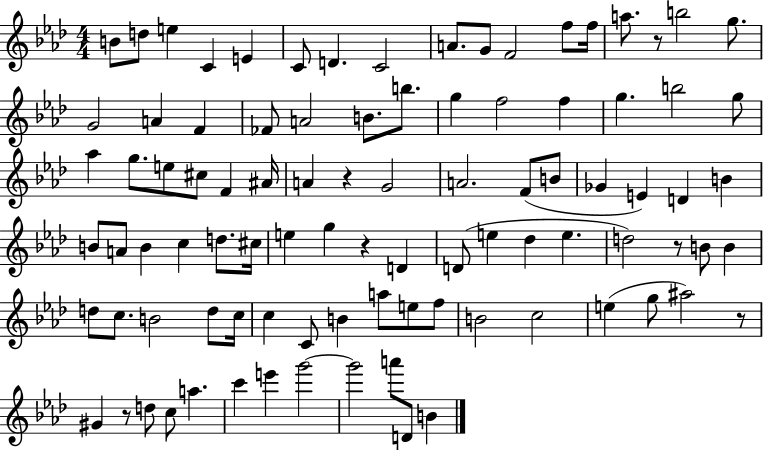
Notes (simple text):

B4/e D5/e E5/q C4/q E4/q C4/e D4/q. C4/h A4/e. G4/e F4/h F5/e F5/s A5/e. R/e B5/h G5/e. G4/h A4/q F4/q Fb4/e A4/h B4/e. B5/e. G5/q F5/h F5/q G5/q. B5/h G5/e Ab5/q G5/e. E5/e C#5/e F4/q A#4/s A4/q R/q G4/h A4/h. F4/e B4/e Gb4/q E4/q D4/q B4/q B4/e A4/e B4/q C5/q D5/e. C#5/s E5/q G5/q R/q D4/q D4/e E5/q Db5/q E5/q. D5/h R/e B4/e B4/q D5/e C5/e. B4/h D5/e C5/s C5/q C4/e B4/q A5/e E5/e F5/e B4/h C5/h E5/q G5/e A#5/h R/e G#4/q R/e D5/e C5/e A5/q. C6/q E6/q G6/h G6/h A6/e D4/e B4/q